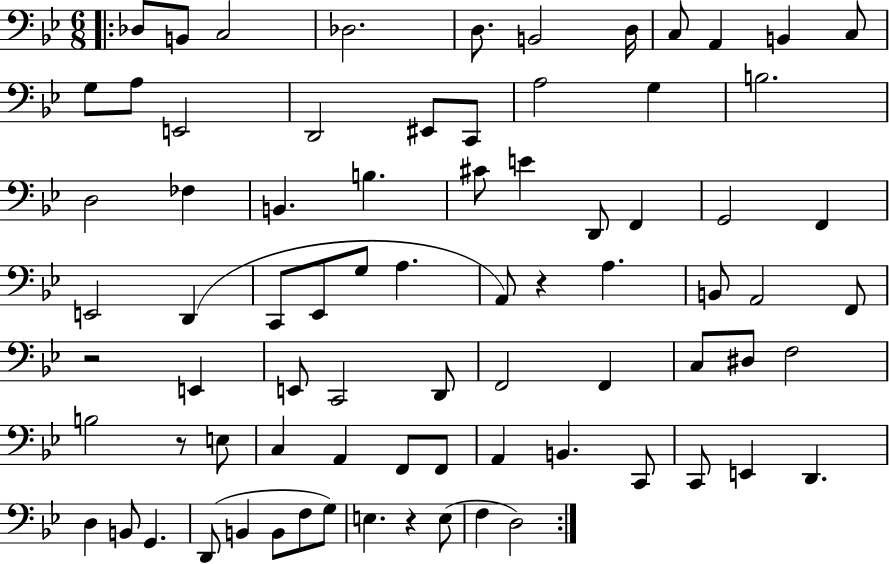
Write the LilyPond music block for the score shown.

{
  \clef bass
  \numericTimeSignature
  \time 6/8
  \key bes \major
  \repeat volta 2 { \bar ".|:" des8 b,8 c2 | des2. | d8. b,2 d16 | c8 a,4 b,4 c8 | \break g8 a8 e,2 | d,2 eis,8 c,8 | a2 g4 | b2. | \break d2 fes4 | b,4. b4. | cis'8 e'4 d,8 f,4 | g,2 f,4 | \break e,2 d,4( | c,8 ees,8 g8 a4. | a,8) r4 a4. | b,8 a,2 f,8 | \break r2 e,4 | e,8 c,2 d,8 | f,2 f,4 | c8 dis8 f2 | \break b2 r8 e8 | c4 a,4 f,8 f,8 | a,4 b,4. c,8 | c,8 e,4 d,4. | \break d4 b,8 g,4. | d,8( b,4 b,8 f8 g8) | e4. r4 e8( | f4 d2) | \break }
}